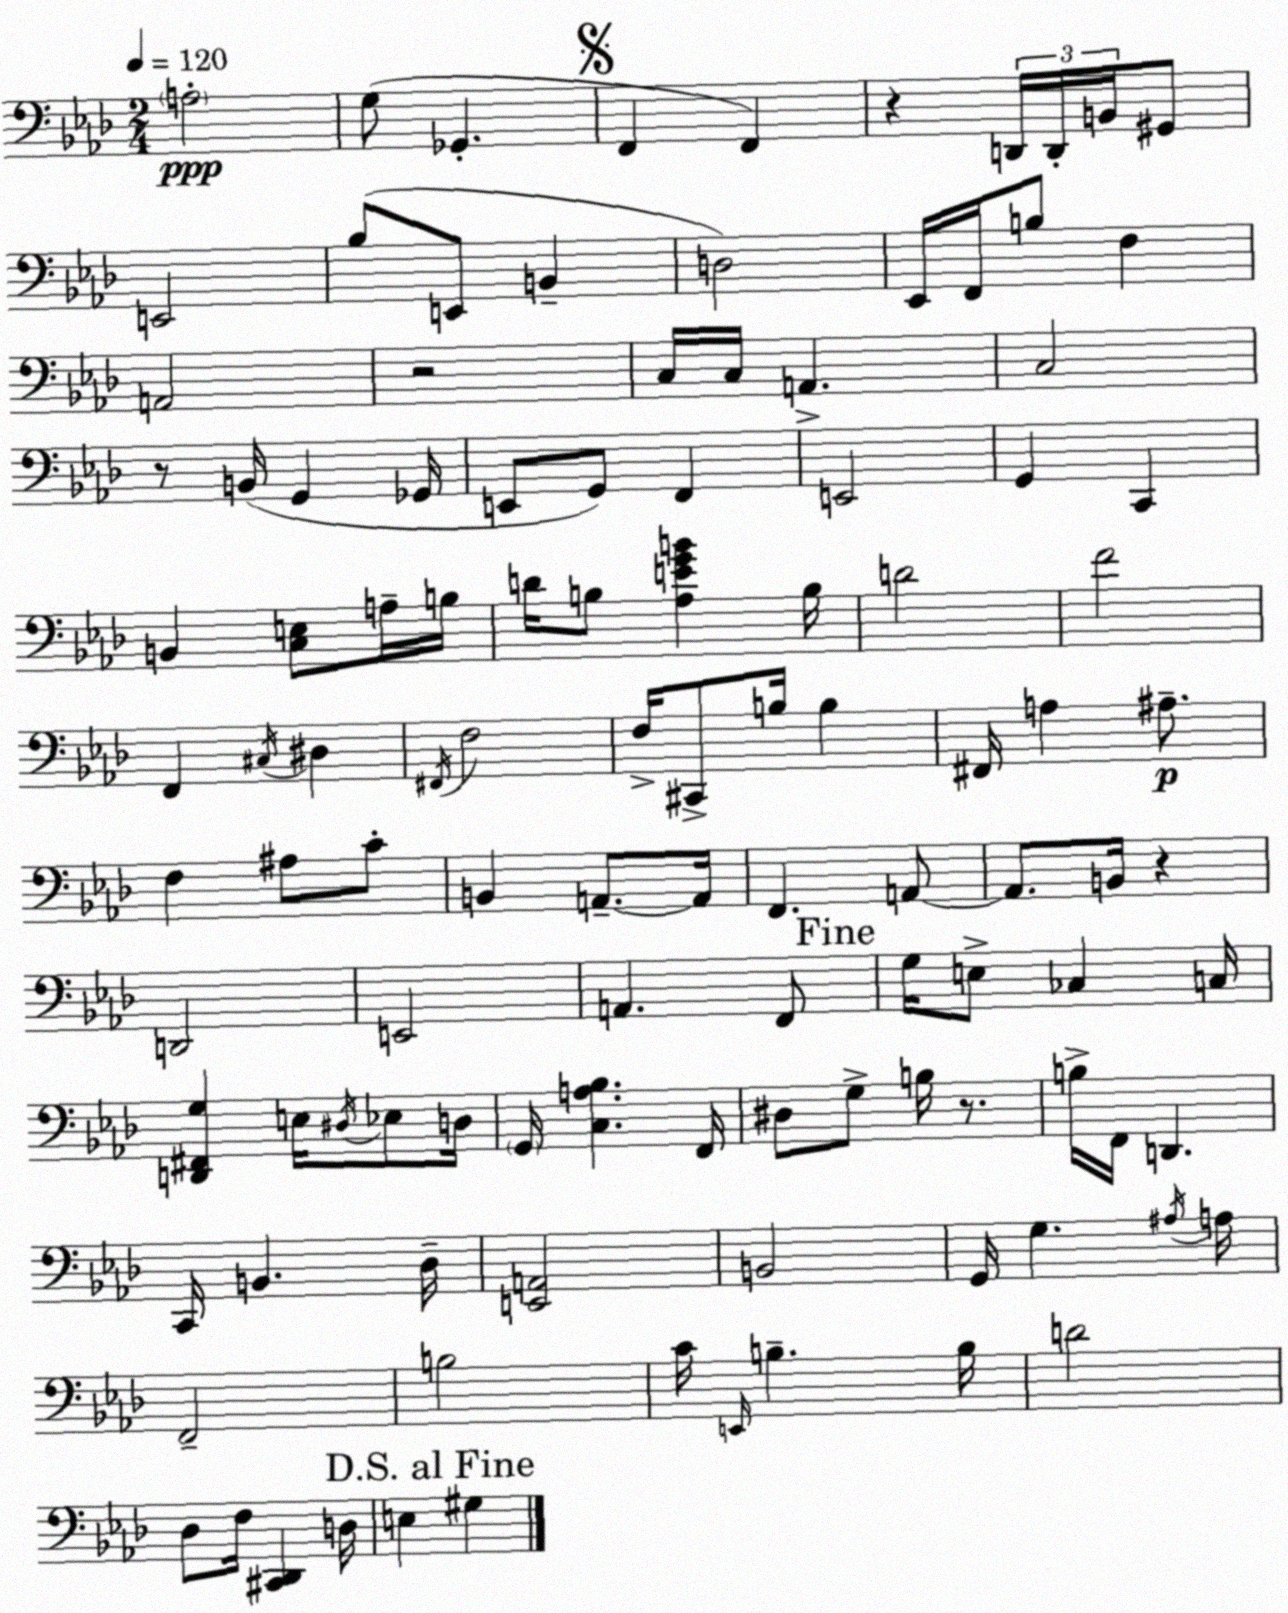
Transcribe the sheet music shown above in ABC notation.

X:1
T:
M:2/4
L:1/8
Q:1/4=120
K:Ab clef=bass
!ppp!.=A,4 | (G, ._G,,3 !segno!| F,,2 F,,2) | z2 (3=D,,/2 .=D,,/2 =B,,/2 ^G,, |
=E,,4 | (B, =E,, !tenuto!=B,,2 | =D,4) | E,,/2 F,,/2 =B, F,2 |
=A,,4 | z4 | C,/2 C,/2 !accent!=A,,3 | C,4 |
z (=B,,/2 G,,2 _G,,/2 | =E,, G,,) F,,2 | =E,,4 | G,,2 C,,2 |
=B,,2 [C,=E,] !tenuto!=A,/2 =B,/2 | =D/2 =B, [A,=EG=B]2 =B,/2 | =D4 | F4 |
F,,2 {/^C,/2} ^D,2 | {/^F,,/2} =F,4 | !accent!F,/2 !accent!^C,, =B,/2 =B,2 | ^F,,/2 =A,2 !p!!tenuto!^A,3/2 |
F,2 ^A, .C | =B,,2 !tenuto!=A,,3/2- =A,,/2 | F,,3 =A,,- | =A,,3/2 =B,,/2 z2 |
=D,,4 | =E,,4 | =A,,3 F,, "^Fine"| G,/2 !accent!=E, _C,2 =C,/2 |
[=D,,^F,,G,]2 =E,/2 {/^D,/2} _E, =D,/2 | G,,/2 [C,=A,B,]3 F,,/2 | ^D, !accent!G, =B,/2 z3/2 | !accent!=B,/2 F,,/2 =D,,3 |
C,,/2 =B,,3 !tenuto!D,/2 | [=E,,=A,,]4 | =B,,4 | G,,/2 G,3 {/^A,/2} =A,/2 |
!tenuto!F,,4 | =B,4 | C/2 {=E,,/2} !tenuto!=B,3 =B,/2 | =D4 |
D, F,/2 [^C,,D,,]2 =D,/2 | =E,2 ^G,2 "^D.S. al Fine"|]